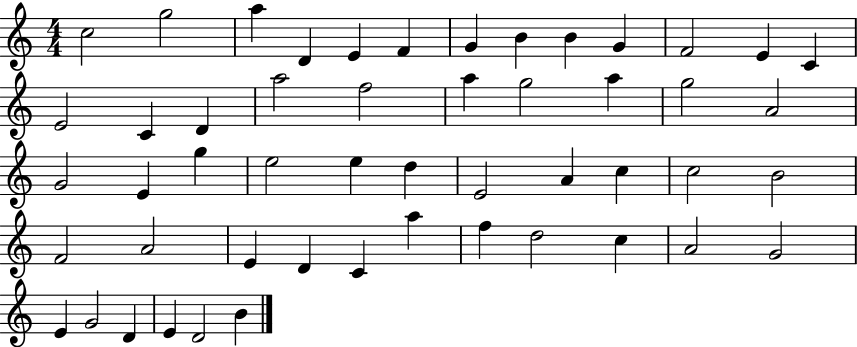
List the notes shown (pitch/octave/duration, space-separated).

C5/h G5/h A5/q D4/q E4/q F4/q G4/q B4/q B4/q G4/q F4/h E4/q C4/q E4/h C4/q D4/q A5/h F5/h A5/q G5/h A5/q G5/h A4/h G4/h E4/q G5/q E5/h E5/q D5/q E4/h A4/q C5/q C5/h B4/h F4/h A4/h E4/q D4/q C4/q A5/q F5/q D5/h C5/q A4/h G4/h E4/q G4/h D4/q E4/q D4/h B4/q